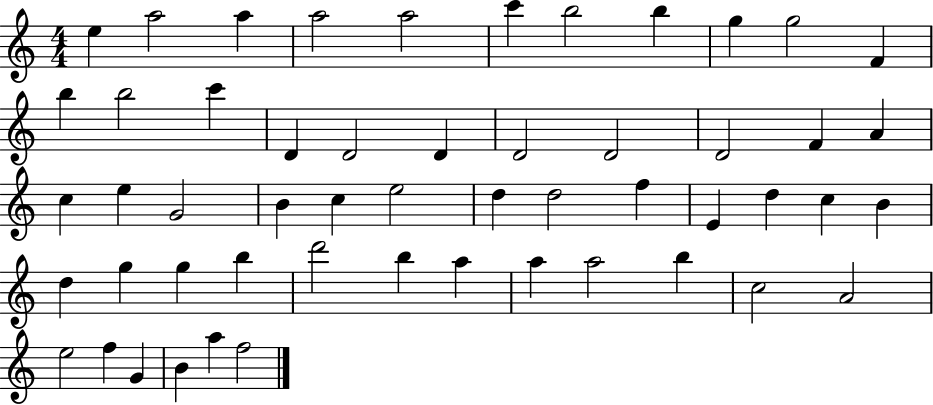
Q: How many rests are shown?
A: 0